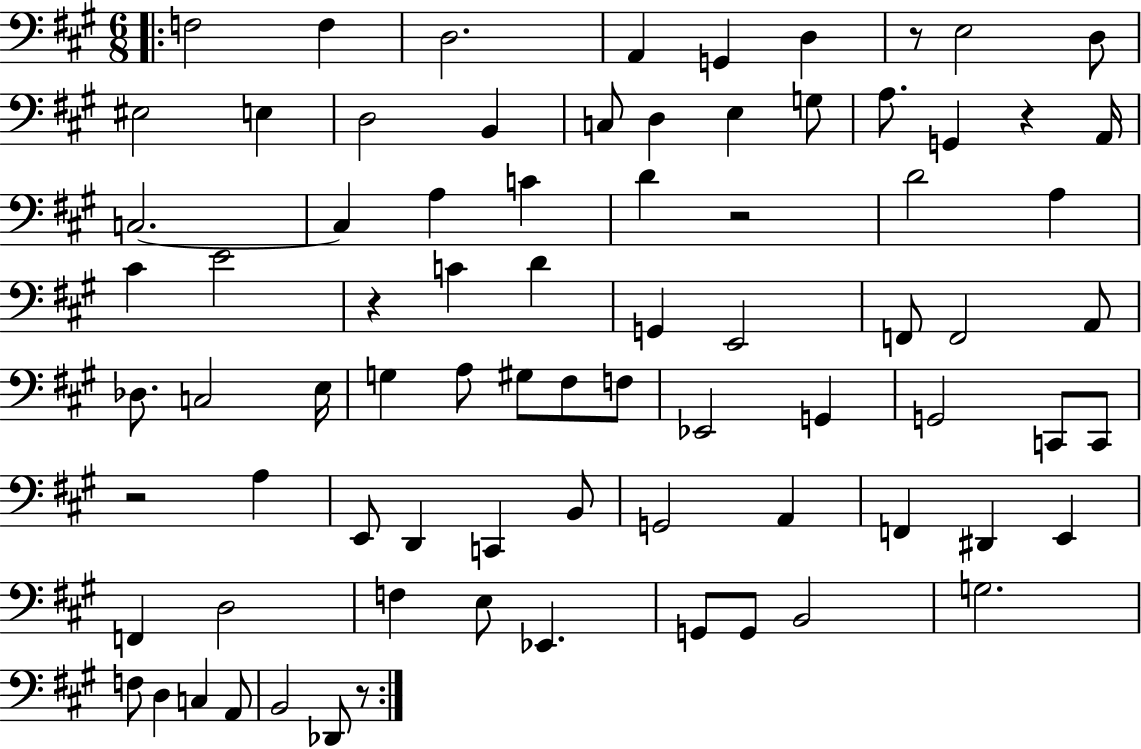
F3/h F3/q D3/h. A2/q G2/q D3/q R/e E3/h D3/e E#3/h E3/q D3/h B2/q C3/e D3/q E3/q G3/e A3/e. G2/q R/q A2/s C3/h. C3/q A3/q C4/q D4/q R/h D4/h A3/q C#4/q E4/h R/q C4/q D4/q G2/q E2/h F2/e F2/h A2/e Db3/e. C3/h E3/s G3/q A3/e G#3/e F#3/e F3/e Eb2/h G2/q G2/h C2/e C2/e R/h A3/q E2/e D2/q C2/q B2/e G2/h A2/q F2/q D#2/q E2/q F2/q D3/h F3/q E3/e Eb2/q. G2/e G2/e B2/h G3/h. F3/e D3/q C3/q A2/e B2/h Db2/e R/e